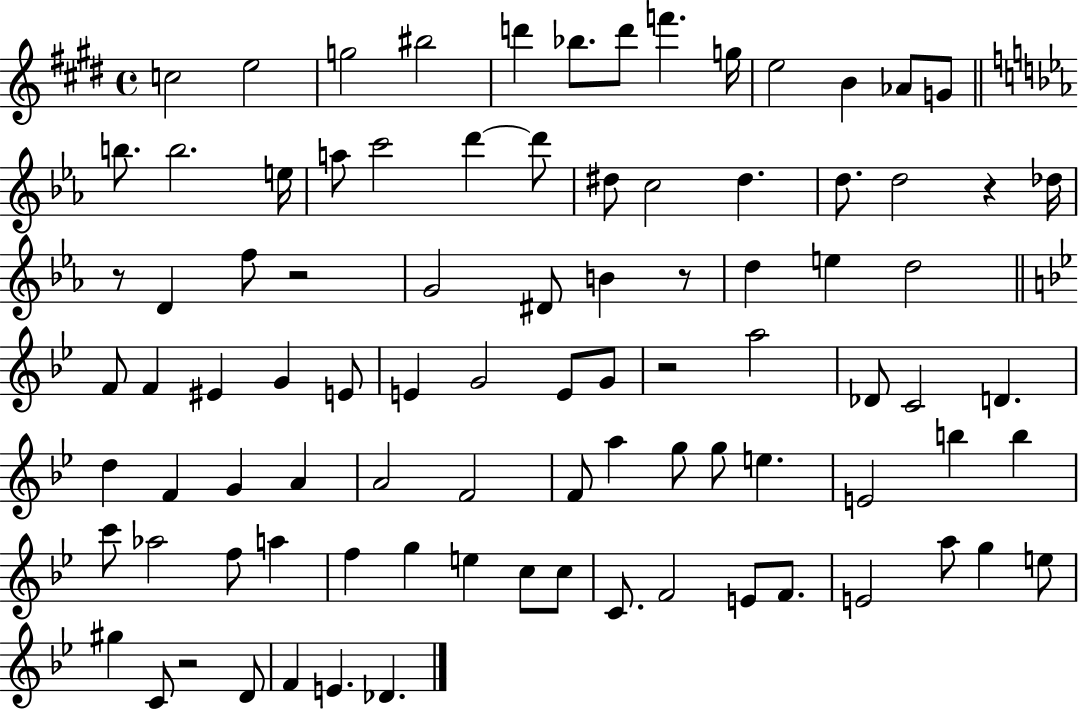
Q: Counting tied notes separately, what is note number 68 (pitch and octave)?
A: E5